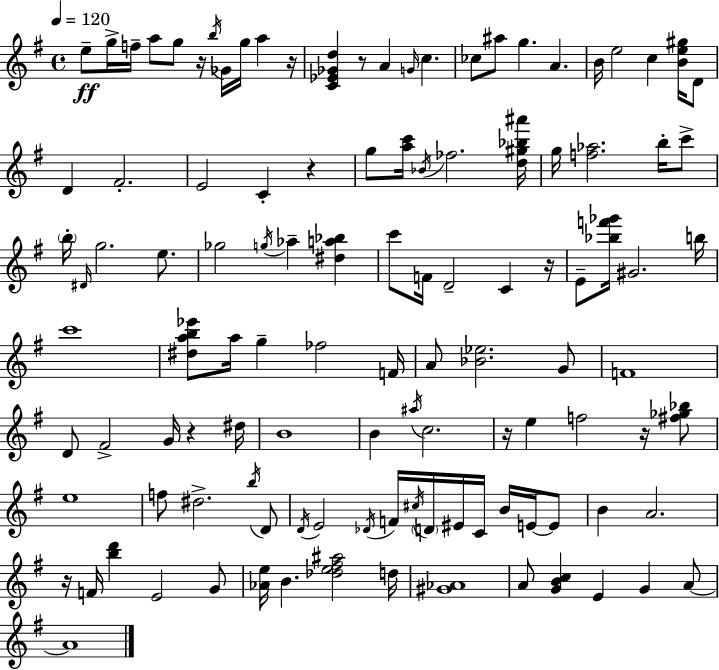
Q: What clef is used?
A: treble